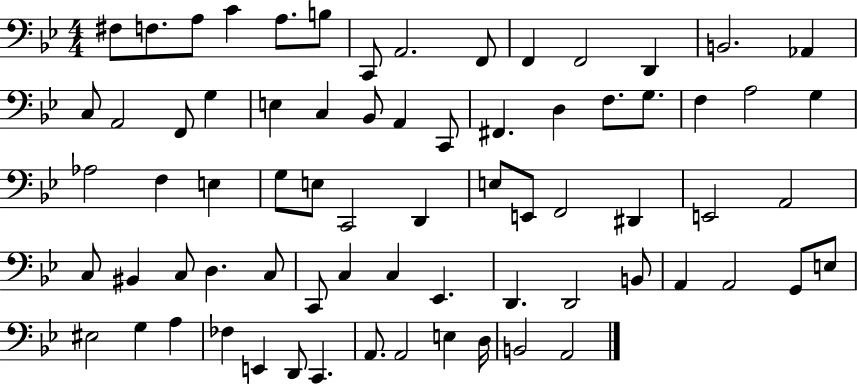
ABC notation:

X:1
T:
M:4/4
L:1/8
K:Bb clef=bass
^F, =F,3/2 A, C2 A,3/2 =B, | C,, A,,6 F,, | F,,2 F,,4 D,,2 | =B,,6 _A,,2 |
C, A,,4 F,, G,2 | =E,2 C,2 B,, A,,2 C,, | ^F,,3 D,2 =F,3/2 G,3/2 | F,2 A,4 G,2 |
_A,4 F,2 =E,2 | G, =E, C,,4 D,,2 | =E, =E,, F,,4 ^D,,2 | =E,,4 A,,4 |
C, ^B,,2 C, D,3 C, | C,, C,2 C,2 E,,3 | D,,3 D,,4 =B,, | A,,2 A,,4 G,, =E, |
^E,4 G,2 A,2 | _F,2 =E,,2 D,, C,,3 | A,,3/2 A,,4 =E,2 D,/2 | =B,,4 A,,4 |]